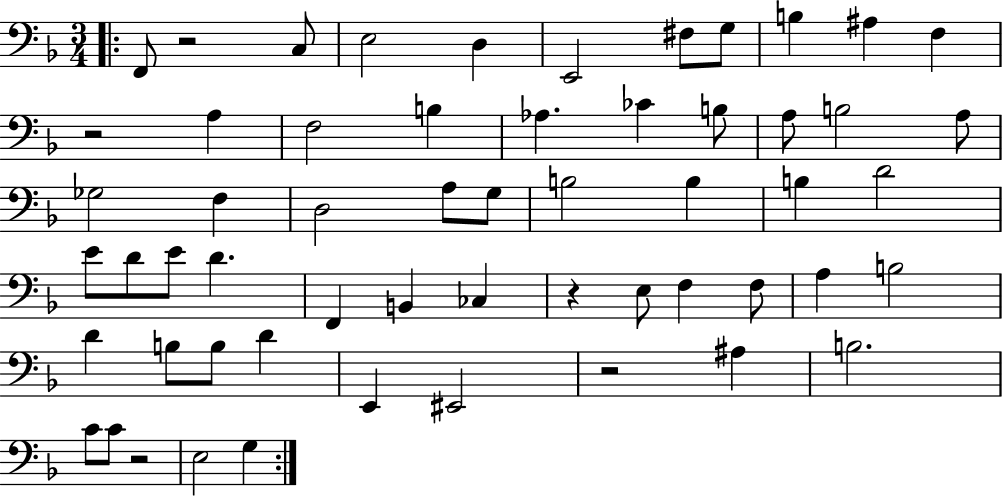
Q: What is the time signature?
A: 3/4